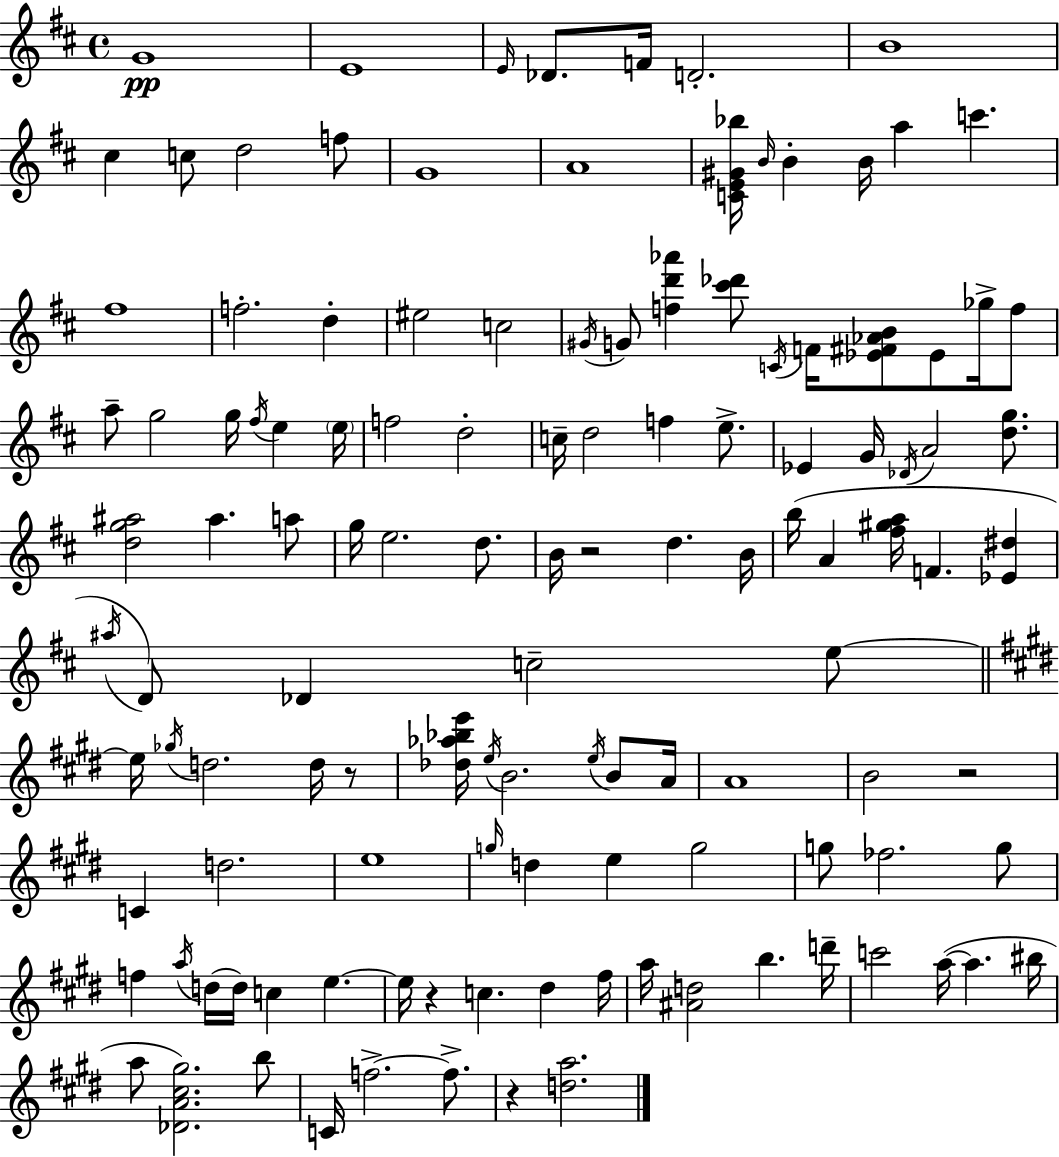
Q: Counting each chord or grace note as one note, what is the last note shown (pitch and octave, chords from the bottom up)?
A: [D5,A5]